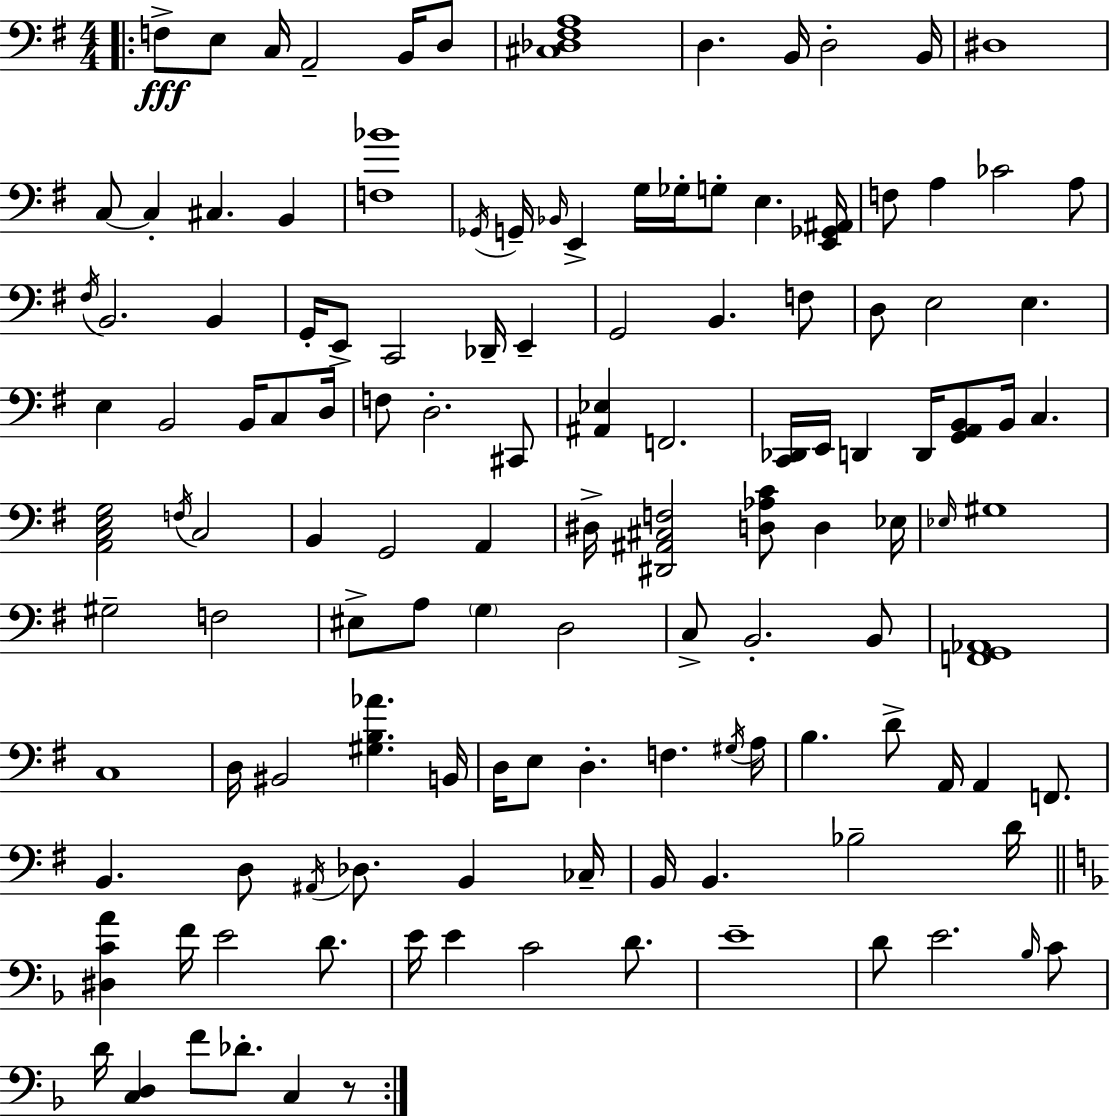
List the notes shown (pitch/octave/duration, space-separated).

F3/e E3/e C3/s A2/h B2/s D3/e [C#3,Db3,F#3,A3]/w D3/q. B2/s D3/h B2/s D#3/w C3/e C3/q C#3/q. B2/q [F3,Bb4]/w {Gb2/s} G2/s {Bb2/s} E2/q G3/s Gb3/s G3/e E3/q. [E2,Gb2,A#2]/s F3/e A3/q Cb4/h A3/e {F#3/s} B2/h. B2/q G2/s E2/e C2/h Db2/s E2/q G2/h B2/q. F3/e D3/e E3/h E3/q. E3/q B2/h B2/s C3/e D3/s F3/e D3/h. C#2/e [A#2,Eb3]/q F2/h. [C2,Db2]/s E2/s D2/q D2/s [G2,A2,B2]/e B2/s C3/q. [A2,C3,E3,G3]/h {F3/s} C3/h B2/q G2/h A2/q D#3/s [D#2,A#2,C#3,F3]/h [D3,Ab3,C4]/e D3/q Eb3/s {Eb3/s} G#3/w G#3/h F3/h E#3/e A3/e G3/q D3/h C3/e B2/h. B2/e [F2,G2,Ab2]/w C3/w D3/s B#2/h [G#3,B3,Ab4]/q. B2/s D3/s E3/e D3/q. F3/q. {G#3/s} A3/s B3/q. D4/e A2/s A2/q F2/e. B2/q. D3/e {A#2/s} Db3/e. B2/q Cb3/s B2/s B2/q. Bb3/h D4/s [D#3,C4,A4]/q F4/s E4/h D4/e. E4/s E4/q C4/h D4/e. E4/w D4/e E4/h. {Bb3/s} C4/e D4/s [C3,D3]/q F4/e Db4/e. C3/q R/e